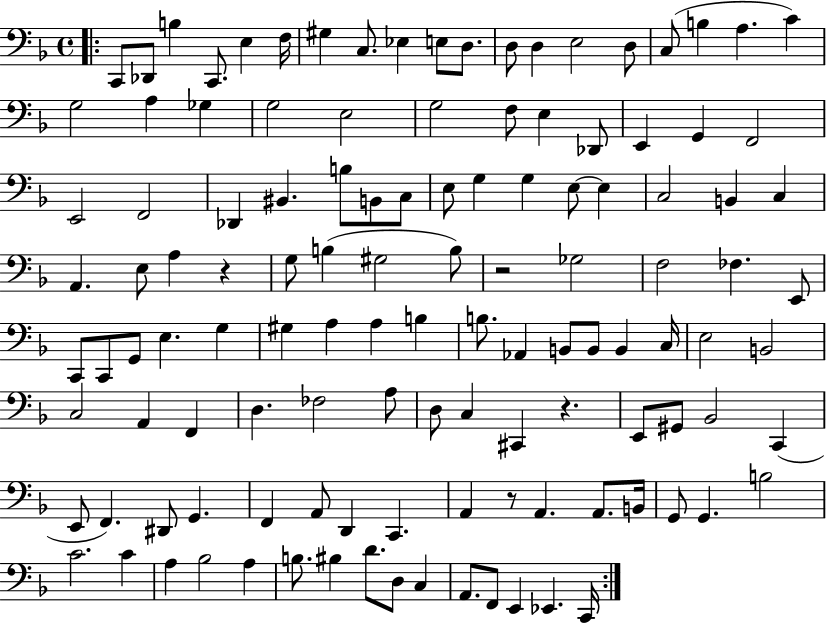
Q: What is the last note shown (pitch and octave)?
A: C2